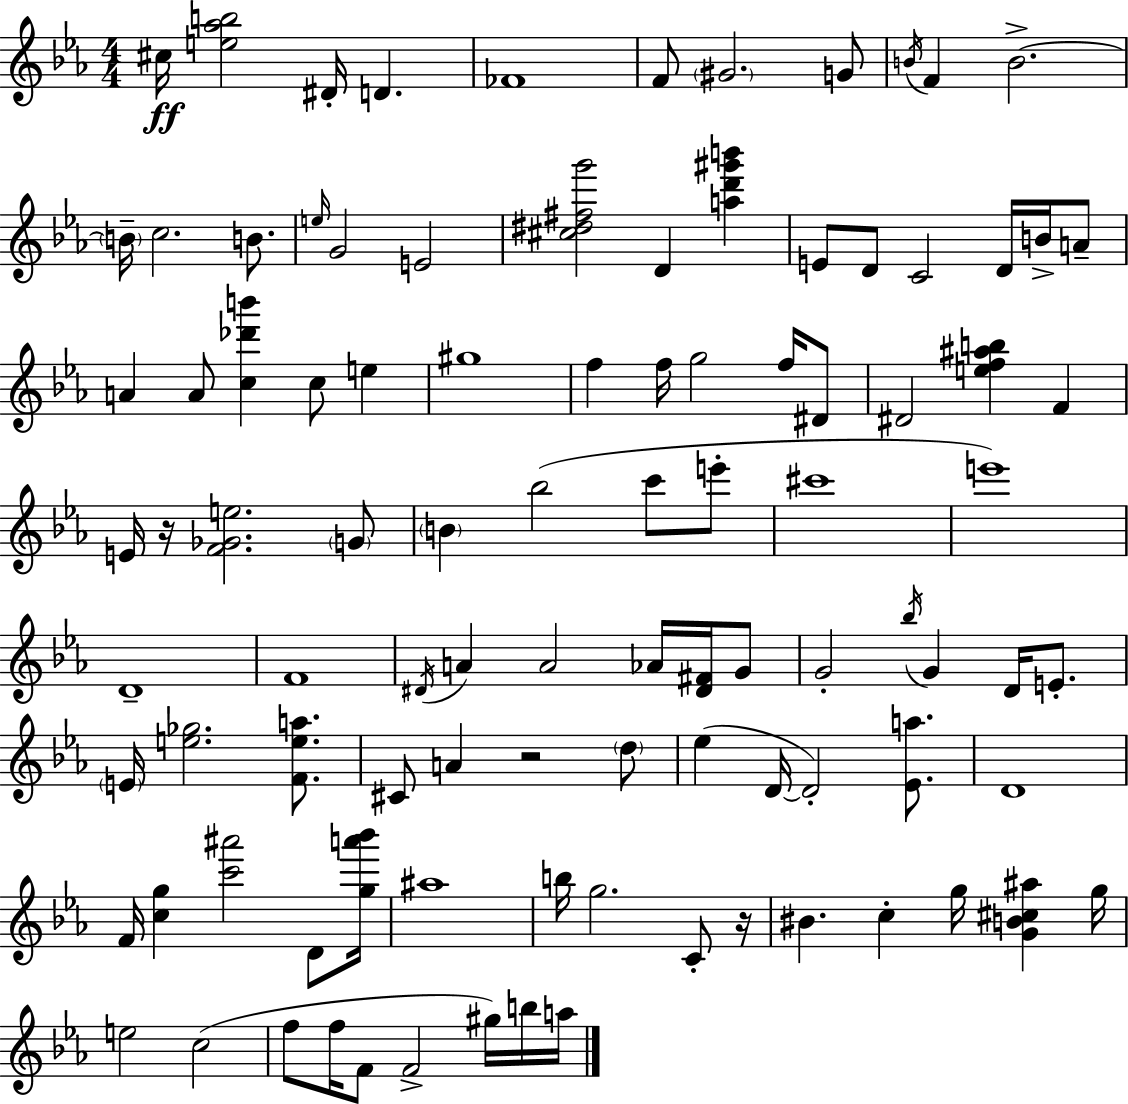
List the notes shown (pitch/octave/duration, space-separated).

C#5/s [E5,Ab5,B5]/h D#4/s D4/q. Fb4/w F4/e G#4/h. G4/e {B4/s} F4/q B4/h. B4/s C5/h. B4/e. {E5/s} G4/h E4/h [C#5,D#5,F#5,G6]/h D4/q [A5,D6,G#6,B6]/q E4/e D4/e C4/h D4/s B4/s A4/e A4/q A4/e [C5,Db6,B6]/q C5/e E5/q G#5/w F5/q F5/s G5/h F5/s D#4/e D#4/h [E5,F5,A#5,B5]/q F4/q E4/s R/s [F4,Gb4,E5]/h. G4/e B4/q Bb5/h C6/e E6/e C#6/w E6/w D4/w F4/w {D#4/s} A4/q A4/h Ab4/s [D#4,F#4]/s G4/e G4/h {Bb5/s} G4/q D4/s E4/e. E4/s [E5,Gb5]/h. [F4,E5,A5]/e. C#4/e A4/q R/h D5/e Eb5/q D4/s D4/h [Eb4,A5]/e. D4/w F4/s [C5,G5]/q [C6,A#6]/h D4/e [G5,A6,Bb6]/s A#5/w B5/s G5/h. C4/e R/s B#4/q. C5/q G5/s [G4,B4,C#5,A#5]/q G5/s E5/h C5/h F5/e F5/s F4/e F4/h G#5/s B5/s A5/s